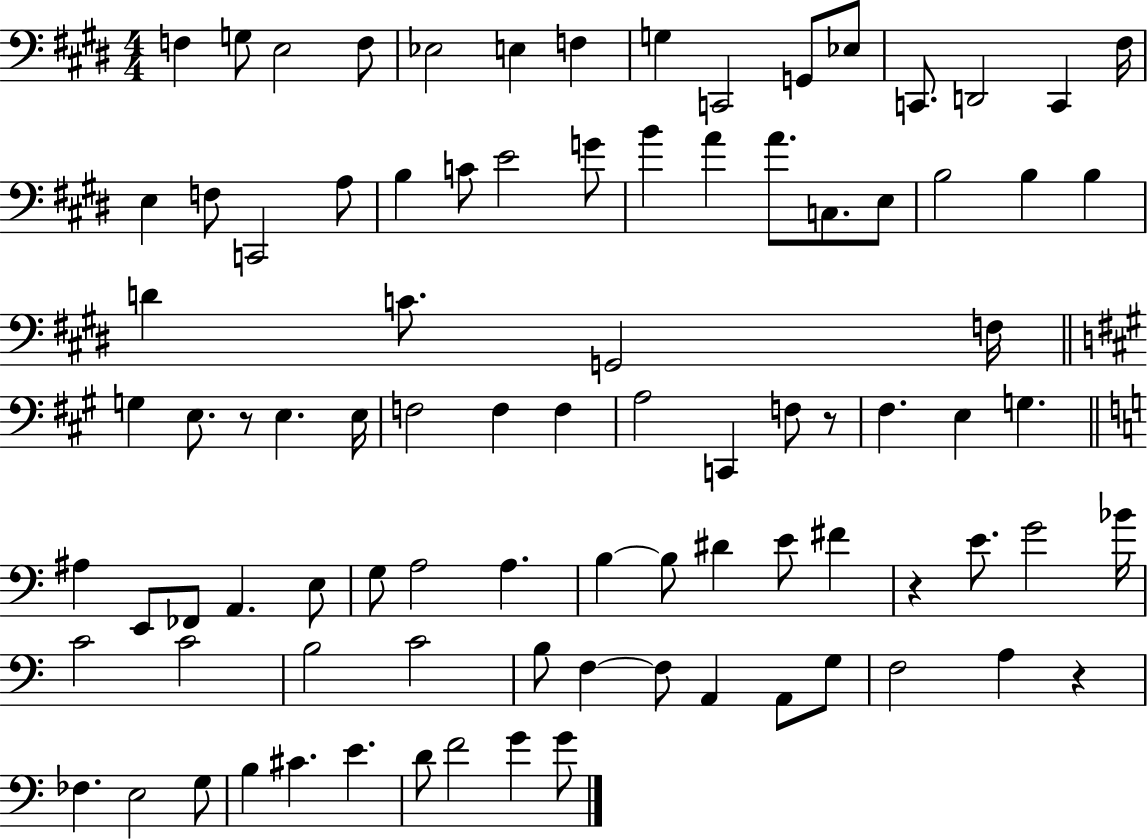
F3/q G3/e E3/h F3/e Eb3/h E3/q F3/q G3/q C2/h G2/e Eb3/e C2/e. D2/h C2/q F#3/s E3/q F3/e C2/h A3/e B3/q C4/e E4/h G4/e B4/q A4/q A4/e. C3/e. E3/e B3/h B3/q B3/q D4/q C4/e. G2/h F3/s G3/q E3/e. R/e E3/q. E3/s F3/h F3/q F3/q A3/h C2/q F3/e R/e F#3/q. E3/q G3/q. A#3/q E2/e Fb2/e A2/q. E3/e G3/e A3/h A3/q. B3/q B3/e D#4/q E4/e F#4/q R/q E4/e. G4/h Bb4/s C4/h C4/h B3/h C4/h B3/e F3/q F3/e A2/q A2/e G3/e F3/h A3/q R/q Fb3/q. E3/h G3/e B3/q C#4/q. E4/q. D4/e F4/h G4/q G4/e